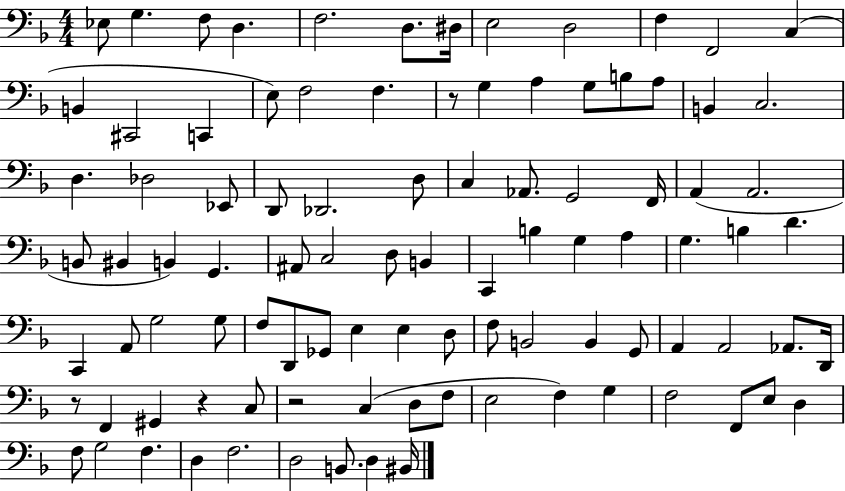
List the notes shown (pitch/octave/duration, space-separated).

Eb3/e G3/q. F3/e D3/q. F3/h. D3/e. D#3/s E3/h D3/h F3/q F2/h C3/q B2/q C#2/h C2/q E3/e F3/h F3/q. R/e G3/q A3/q G3/e B3/e A3/e B2/q C3/h. D3/q. Db3/h Eb2/e D2/e Db2/h. D3/e C3/q Ab2/e. G2/h F2/s A2/q A2/h. B2/e B#2/q B2/q G2/q. A#2/e C3/h D3/e B2/q C2/q B3/q G3/q A3/q G3/q. B3/q D4/q. C2/q A2/e G3/h G3/e F3/e D2/e Gb2/e E3/q E3/q D3/e F3/e B2/h B2/q G2/e A2/q A2/h Ab2/e. D2/s R/e F2/q G#2/q R/q C3/e R/h C3/q D3/e F3/e E3/h F3/q G3/q F3/h F2/e E3/e D3/q F3/e G3/h F3/q. D3/q F3/h. D3/h B2/e. D3/q B#2/s